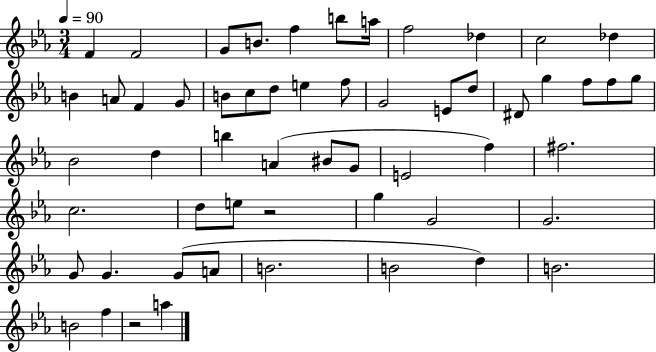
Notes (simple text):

F4/q F4/h G4/e B4/e. F5/q B5/e A5/s F5/h Db5/q C5/h Db5/q B4/q A4/e F4/q G4/e B4/e C5/e D5/e E5/q F5/e G4/h E4/e D5/e D#4/e G5/q F5/e F5/e G5/e Bb4/h D5/q B5/q A4/q B#4/e G4/e E4/h F5/q F#5/h. C5/h. D5/e E5/e R/h G5/q G4/h G4/h. G4/e G4/q. G4/e A4/e B4/h. B4/h D5/q B4/h. B4/h F5/q R/h A5/q